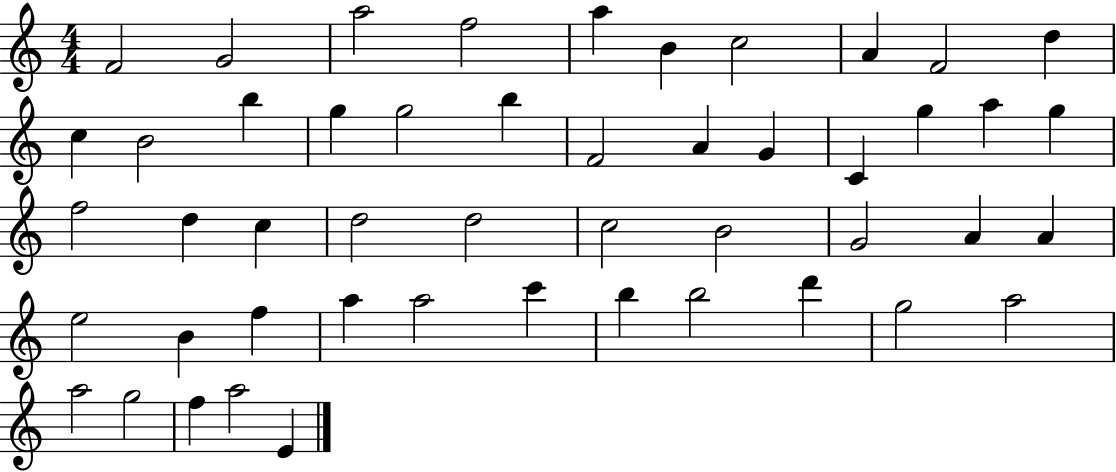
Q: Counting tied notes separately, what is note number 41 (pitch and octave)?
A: B5